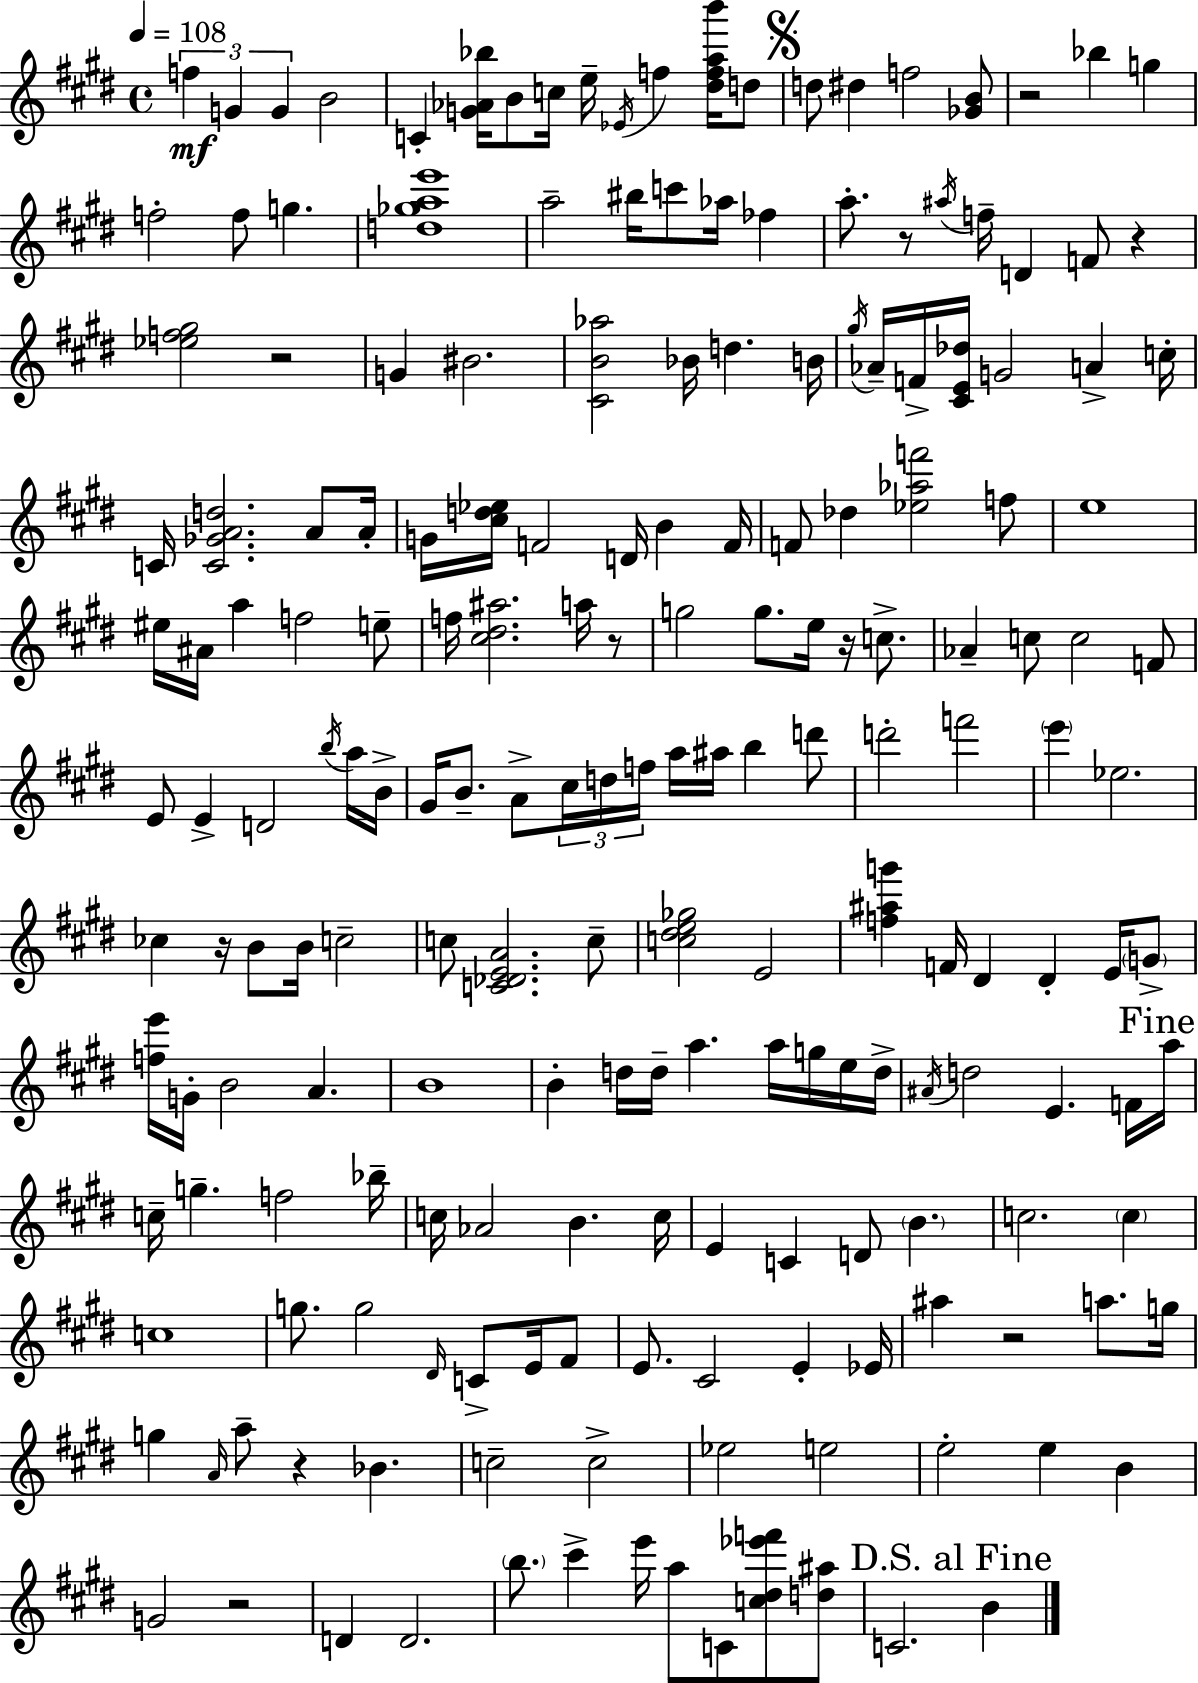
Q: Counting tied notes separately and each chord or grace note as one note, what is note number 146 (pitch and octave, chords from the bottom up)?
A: C5